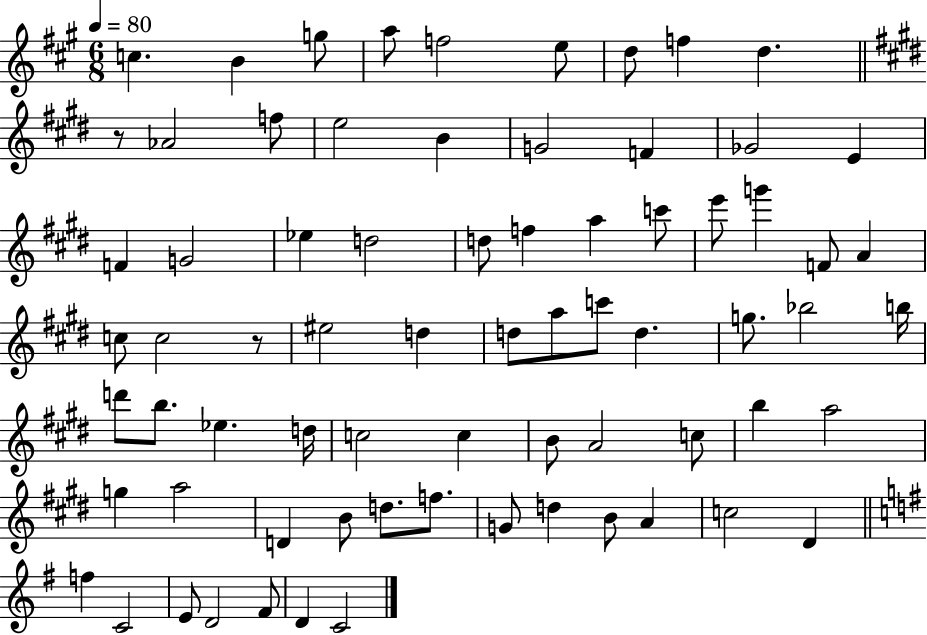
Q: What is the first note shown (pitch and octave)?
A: C5